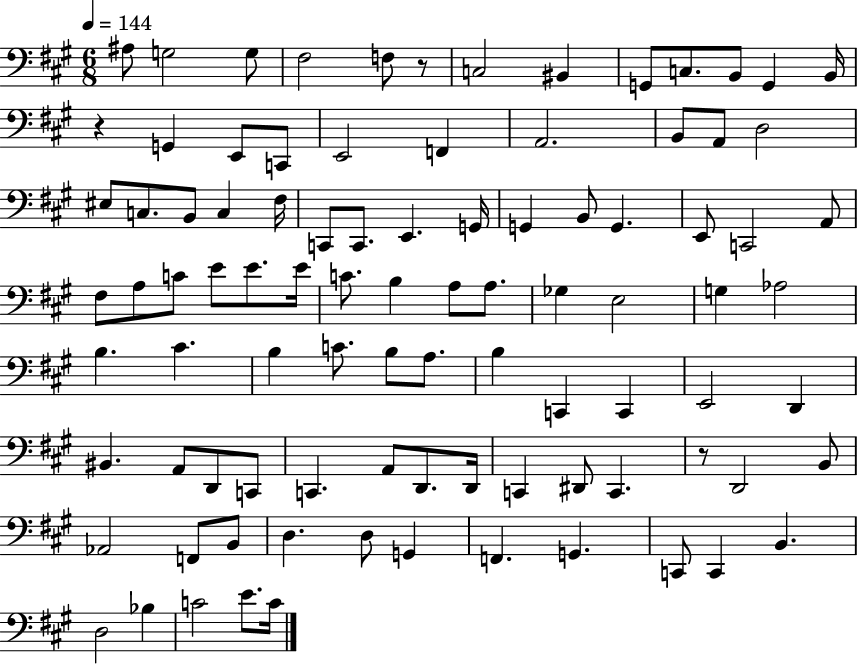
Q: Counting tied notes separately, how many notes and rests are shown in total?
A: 93